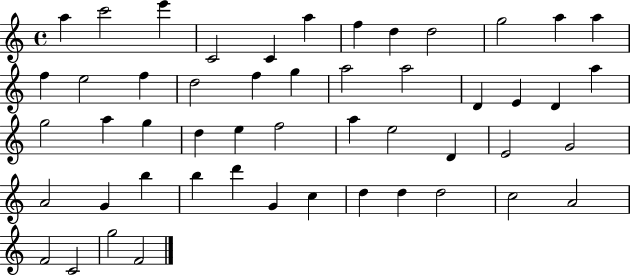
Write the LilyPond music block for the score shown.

{
  \clef treble
  \time 4/4
  \defaultTimeSignature
  \key c \major
  a''4 c'''2 e'''4 | c'2 c'4 a''4 | f''4 d''4 d''2 | g''2 a''4 a''4 | \break f''4 e''2 f''4 | d''2 f''4 g''4 | a''2 a''2 | d'4 e'4 d'4 a''4 | \break g''2 a''4 g''4 | d''4 e''4 f''2 | a''4 e''2 d'4 | e'2 g'2 | \break a'2 g'4 b''4 | b''4 d'''4 g'4 c''4 | d''4 d''4 d''2 | c''2 a'2 | \break f'2 c'2 | g''2 f'2 | \bar "|."
}